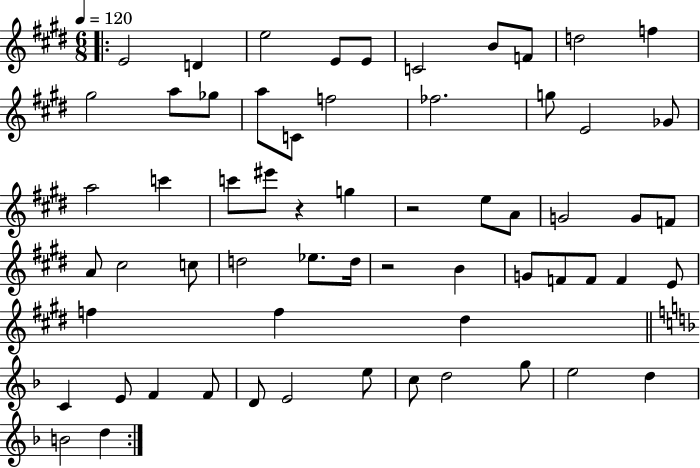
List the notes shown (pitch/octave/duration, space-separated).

E4/h D4/q E5/h E4/e E4/e C4/h B4/e F4/e D5/h F5/q G#5/h A5/e Gb5/e A5/e C4/e F5/h Fb5/h. G5/e E4/h Gb4/e A5/h C6/q C6/e E#6/e R/q G5/q R/h E5/e A4/e G4/h G4/e F4/e A4/e C#5/h C5/e D5/h Eb5/e. D5/s R/h B4/q G4/e F4/e F4/e F4/q E4/e F5/q F5/q D#5/q C4/q E4/e F4/q F4/e D4/e E4/h E5/e C5/e D5/h G5/e E5/h D5/q B4/h D5/q